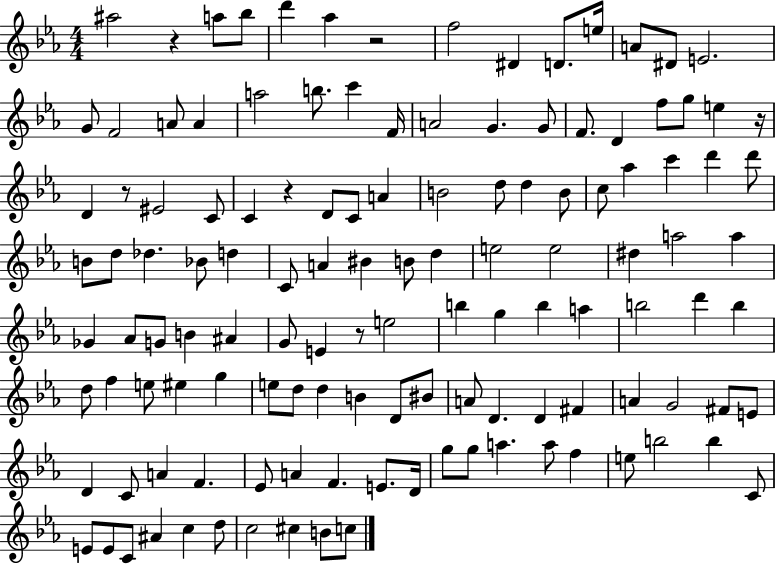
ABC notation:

X:1
T:
M:4/4
L:1/8
K:Eb
^a4 z2 =a b | d'2 a2 z4 | f4 ^D2 =D3/2 =e/2 | =A ^D =E6 |
G F4 =A =A2 | =a4 =b3/2 c'2 F/2 | =A4 G3 G | F3/2 D2 f g =e2 z/2 |
D2 z ^E4 C | C2 z2 D C =A2 | =B4 d d2 =B | c a2 c'2 d'2 d' |
=B d _d3 _B =d2 | C =A2 ^B2 =B d2 | =e4 =e4 | ^d2 =a4 =a2 |
_G2 A =G =B2 ^A2 | G =E2 z =e4 | =b2 g2 =b2 =a2 | =b4 d'2 =b2 |
d f2 =e ^e2 g2 | =e d d2 =B2 D ^B | =A D3 D2 ^F2 | =A2 G4 ^F =E |
D2 C =A2 F3 | E =A2 F3 =E3/2 D/2 | g g =a3 =a f2 | =e =b4 =b2 C |
=E =E C ^A2 c2 d | c4 ^c2 =B =c |]